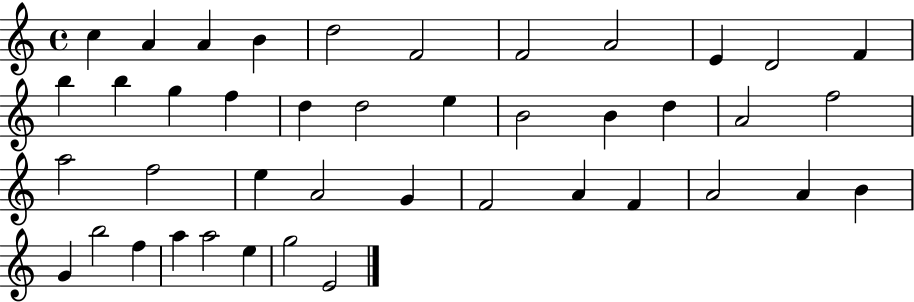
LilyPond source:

{
  \clef treble
  \time 4/4
  \defaultTimeSignature
  \key c \major
  c''4 a'4 a'4 b'4 | d''2 f'2 | f'2 a'2 | e'4 d'2 f'4 | \break b''4 b''4 g''4 f''4 | d''4 d''2 e''4 | b'2 b'4 d''4 | a'2 f''2 | \break a''2 f''2 | e''4 a'2 g'4 | f'2 a'4 f'4 | a'2 a'4 b'4 | \break g'4 b''2 f''4 | a''4 a''2 e''4 | g''2 e'2 | \bar "|."
}